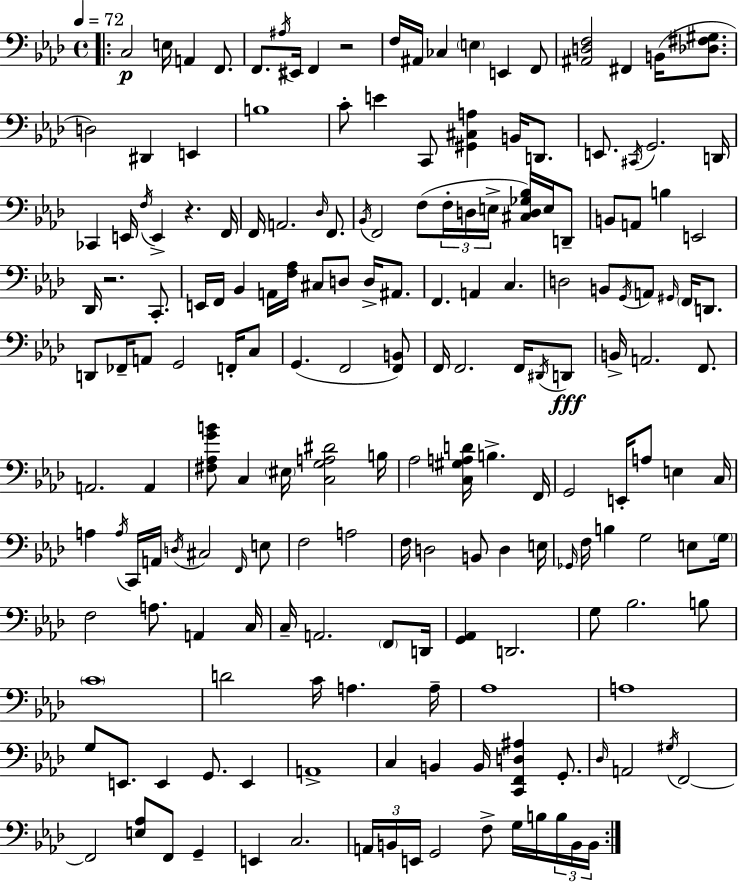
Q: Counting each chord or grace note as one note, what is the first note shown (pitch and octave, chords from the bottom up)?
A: C3